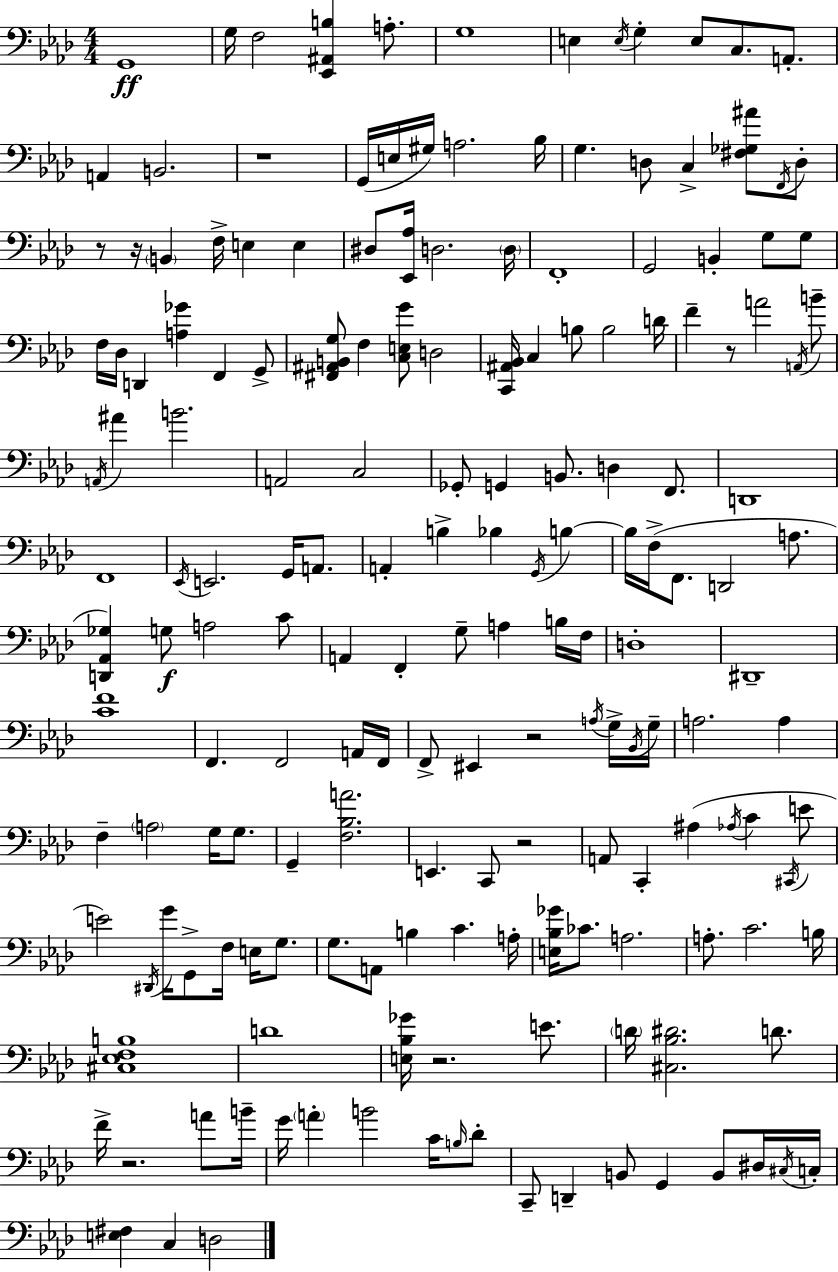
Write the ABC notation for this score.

X:1
T:
M:4/4
L:1/8
K:Fm clef=bass
!ff!G,,8 | G,/2 F,4 [E,,^A,,=B,]2 .=A,3/2 | G,8 | =E,2 {/=E,/2} .G,2 =E, C,3/2 .=A,,3/2 |
=A,,2 =B,,6 | z8 | (G,,/2 =E,/2 ^G,/2) =A,6 B,/2 | G,3 =D, !accent!C,2 [^F,_G,^A] {/=F,,/2} .=D, |
z z/2 =B,,2 !accent!F,/2 =E,2 =E,2 | ^D, [E,,A,]/2 =D,6 =D,/2 | .F,,8 | G,,4 .=B,,2 G, G, |
F,/2 D,/2 =D,,2 [=A,_G]2 F,,2 !accent!=G,, | [^F,,^A,,=B,,G,] =F,2 [C,=E,G] =D,4 | [C,,^A,,B,,]/2 C,2 =B, =B,4 =D/2 | !tenuto!F2 z =A4 {/=A,,/2} !tenuto!=B |
{/=A,,/2} ^A2 =B6 | =A,,4 C,4 | ._G,, =G,,2 =B,,3/2 =D,2 F,,3/2 | =D,,8 |
F,,8 | {/E,,/2} =E,,6 G,,/2 =A,,3/2 | .=A,,2 !accent!=B,2 _B,2 {/G,,/2} =B,2- | =B,/2 (!accent!F,/2 F,,3/2 =D,,4 =A,3/2 |
[=D,,A,,_G,]2) !f!=G, =A,4 C | =A,,2 .F,,2 !tenuto!G, =A,2 =B,/2 F,/2 | .=D,8 | !tenuto!^D,,8 |
[CF]8 | F,,3 F,,4 =A,,/2 F,,/2 | !accent!F,, ^E,,2 z4 {/=A,/2} !accent!G,/2 {/B,,/2} !tenuto!G,/2 | =A,6 =A,2 |
!tenuto!F,2 =A,4 G,/2 G,3/2 | !tenuto!G,,2 [F,B,=A]6 | =E,,3 C,, z4 | =A,, .C,,2 (^A,2 {/_A,/2} C2 {/^C,,/2} =E |
=E4) {/^D,,/2} G/2 !accent!G,, F,/2 =E,/2 G,3/2 | G,3/2 =A,, =B,2 C3 .=A,/2 | [=E,B,_G]/2 _C3/2 =A,6 | .=A,3/2 C6 =B,/2 |
[^C,E,F,=B,]8 | =D8 | [=E,B,_G]/2 z6 =E3/2 | =D/2 [^C,B,^D]6 =D3/2 |
!accent!F/2 z6 =A !tenuto!=B/2 | G/2 .=A2 =B4 C/2 {=B,/2} .D | !tenuto!C,, !tenuto!=D,,2 =B,, G,,2 =B,, ^D,/2 {/^C,/2} .=C,/2 | [=E,^F,]2 C,2 =D,4 |]